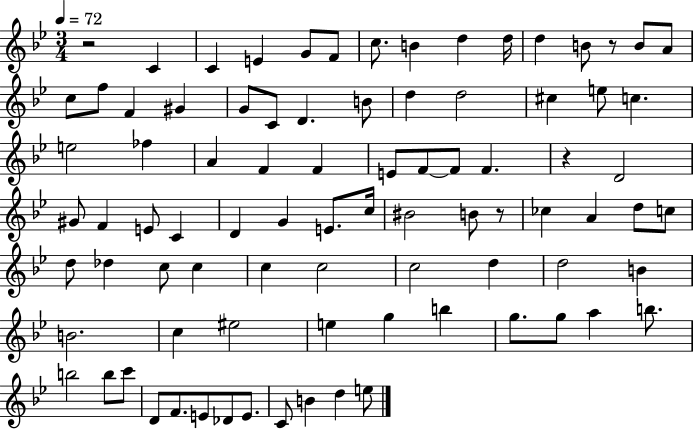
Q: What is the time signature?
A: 3/4